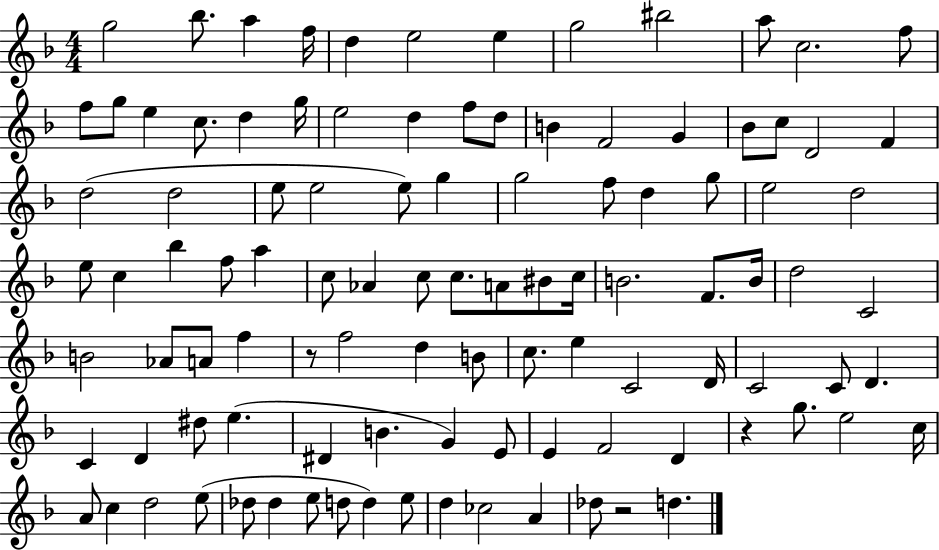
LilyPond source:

{
  \clef treble
  \numericTimeSignature
  \time 4/4
  \key f \major
  g''2 bes''8. a''4 f''16 | d''4 e''2 e''4 | g''2 bis''2 | a''8 c''2. f''8 | \break f''8 g''8 e''4 c''8. d''4 g''16 | e''2 d''4 f''8 d''8 | b'4 f'2 g'4 | bes'8 c''8 d'2 f'4 | \break d''2( d''2 | e''8 e''2 e''8) g''4 | g''2 f''8 d''4 g''8 | e''2 d''2 | \break e''8 c''4 bes''4 f''8 a''4 | c''8 aes'4 c''8 c''8. a'8 bis'8 c''16 | b'2. f'8. b'16 | d''2 c'2 | \break b'2 aes'8 a'8 f''4 | r8 f''2 d''4 b'8 | c''8. e''4 c'2 d'16 | c'2 c'8 d'4. | \break c'4 d'4 dis''8 e''4.( | dis'4 b'4. g'4) e'8 | e'4 f'2 d'4 | r4 g''8. e''2 c''16 | \break a'8 c''4 d''2 e''8( | des''8 des''4 e''8 d''8 d''4) e''8 | d''4 ces''2 a'4 | des''8 r2 d''4. | \break \bar "|."
}